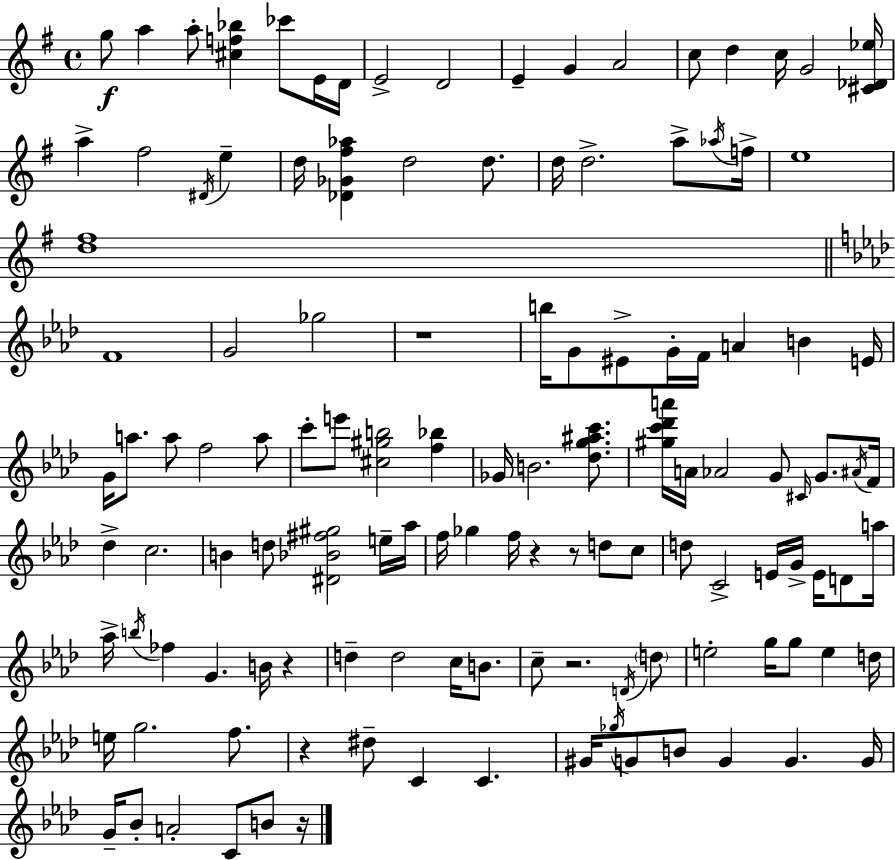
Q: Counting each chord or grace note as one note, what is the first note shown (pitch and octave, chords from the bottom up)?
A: G5